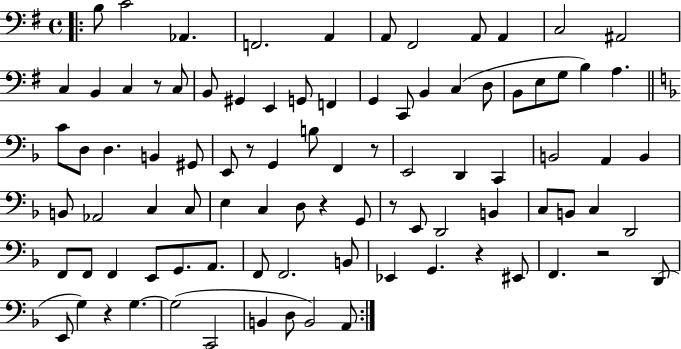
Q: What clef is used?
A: bass